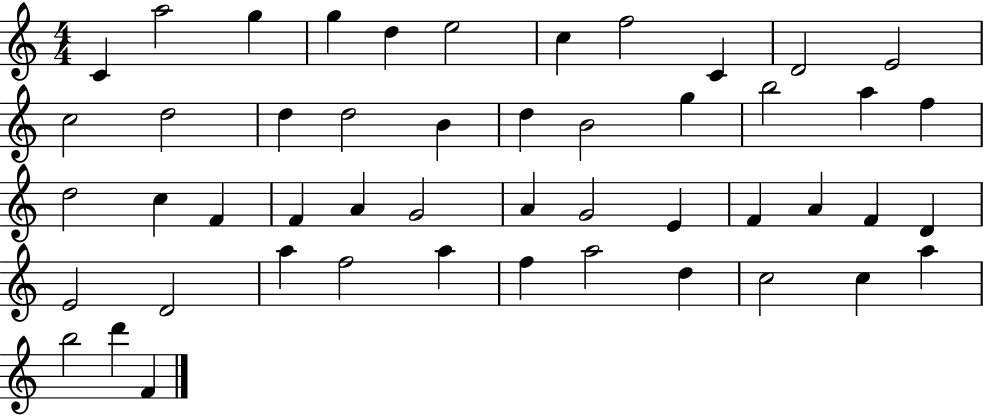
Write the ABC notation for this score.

X:1
T:
M:4/4
L:1/8
K:C
C2 a4 g2 | g2 d2 e4 | c2 f4 C2 | D4 E4 |
c4 d4 | d2 d4 B2 | d2 B4 g2 | b4 a2 f2 |
d4 c2 F2 | F2 A2 G4 | A2 G4 E2 | F2 A2 F2 D2 |
E4 D4 | a2 f4 a2 | f2 a4 d2 | c4 c2 a2 |
b4 d'2 F2 |]